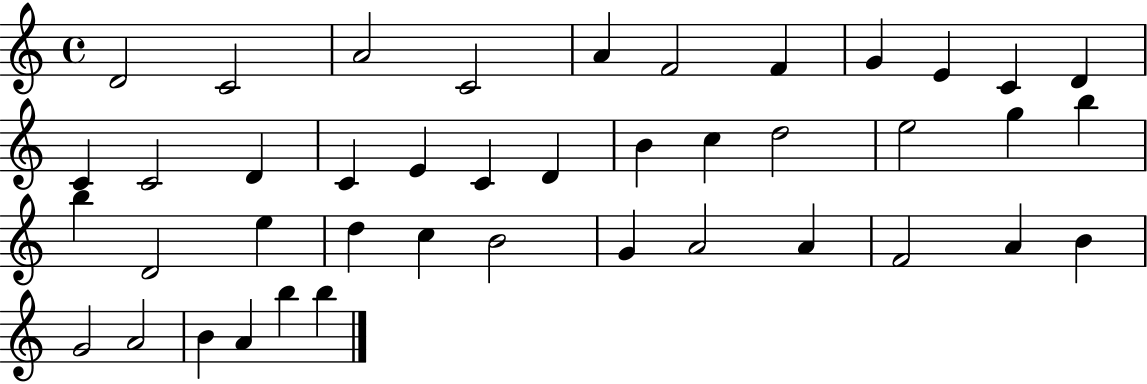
X:1
T:
M:C
L:1/8
K:C
D4 C4 | A4 C4 | A2 F4 F2 | G2 E2 C2 D2 |
C2 C4 D2 | C2 E2 C2 D2 | B2 c2 d4 | e4 g2 b2 |
b2 D4 e2 | d2 c2 B4 | G2 A4 A2 | F4 A2 B2 |
G4 A4 | B2 A2 b2 b2 |]